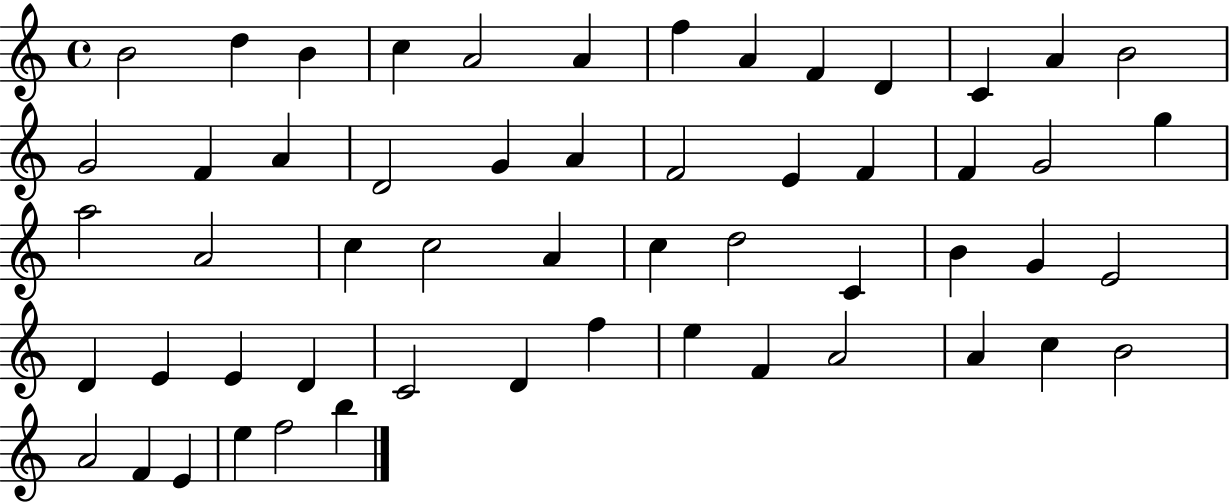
{
  \clef treble
  \time 4/4
  \defaultTimeSignature
  \key c \major
  b'2 d''4 b'4 | c''4 a'2 a'4 | f''4 a'4 f'4 d'4 | c'4 a'4 b'2 | \break g'2 f'4 a'4 | d'2 g'4 a'4 | f'2 e'4 f'4 | f'4 g'2 g''4 | \break a''2 a'2 | c''4 c''2 a'4 | c''4 d''2 c'4 | b'4 g'4 e'2 | \break d'4 e'4 e'4 d'4 | c'2 d'4 f''4 | e''4 f'4 a'2 | a'4 c''4 b'2 | \break a'2 f'4 e'4 | e''4 f''2 b''4 | \bar "|."
}